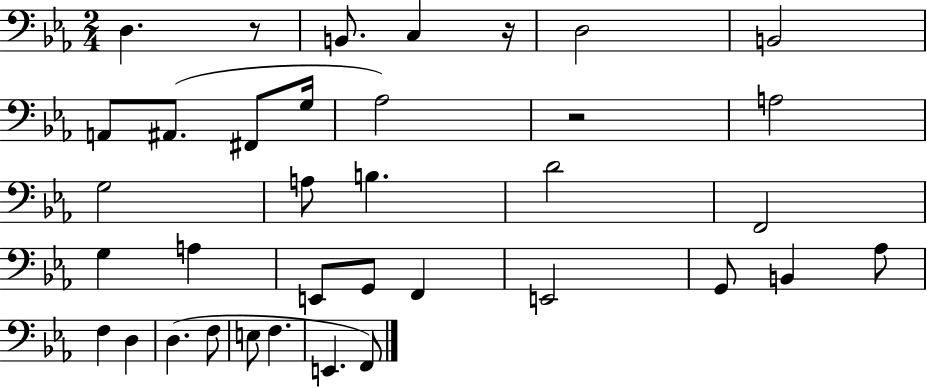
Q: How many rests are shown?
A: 3